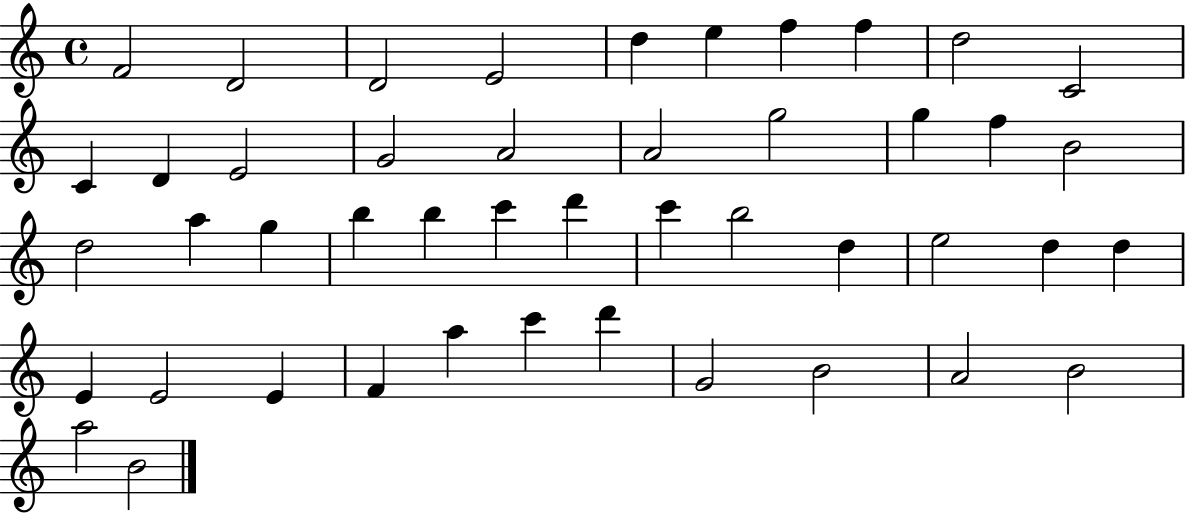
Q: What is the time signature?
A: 4/4